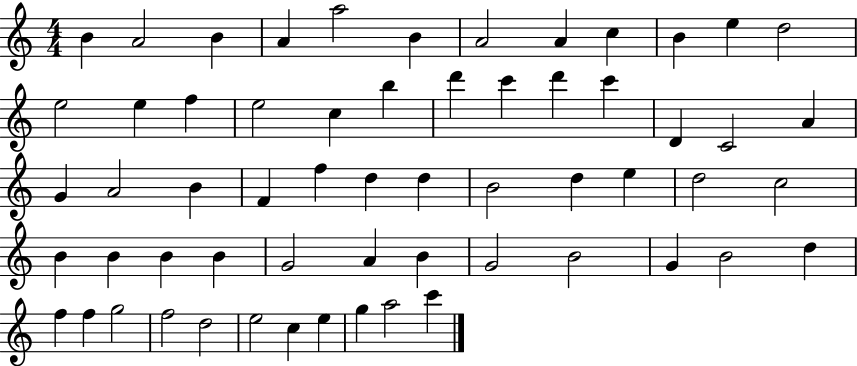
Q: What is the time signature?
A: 4/4